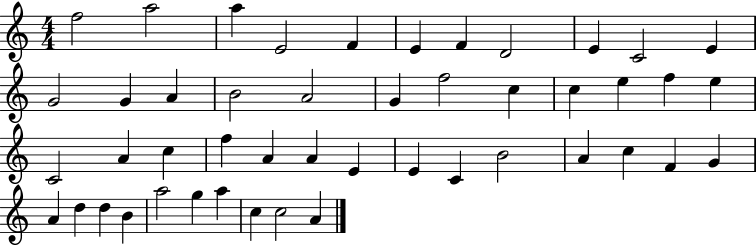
{
  \clef treble
  \numericTimeSignature
  \time 4/4
  \key c \major
  f''2 a''2 | a''4 e'2 f'4 | e'4 f'4 d'2 | e'4 c'2 e'4 | \break g'2 g'4 a'4 | b'2 a'2 | g'4 f''2 c''4 | c''4 e''4 f''4 e''4 | \break c'2 a'4 c''4 | f''4 a'4 a'4 e'4 | e'4 c'4 b'2 | a'4 c''4 f'4 g'4 | \break a'4 d''4 d''4 b'4 | a''2 g''4 a''4 | c''4 c''2 a'4 | \bar "|."
}